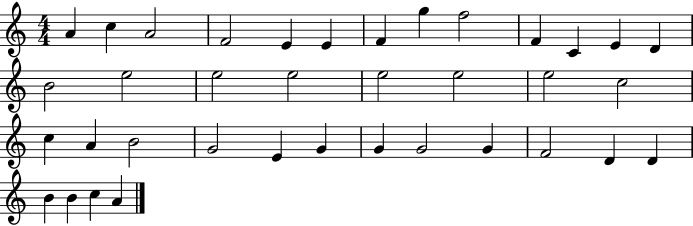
{
  \clef treble
  \numericTimeSignature
  \time 4/4
  \key c \major
  a'4 c''4 a'2 | f'2 e'4 e'4 | f'4 g''4 f''2 | f'4 c'4 e'4 d'4 | \break b'2 e''2 | e''2 e''2 | e''2 e''2 | e''2 c''2 | \break c''4 a'4 b'2 | g'2 e'4 g'4 | g'4 g'2 g'4 | f'2 d'4 d'4 | \break b'4 b'4 c''4 a'4 | \bar "|."
}